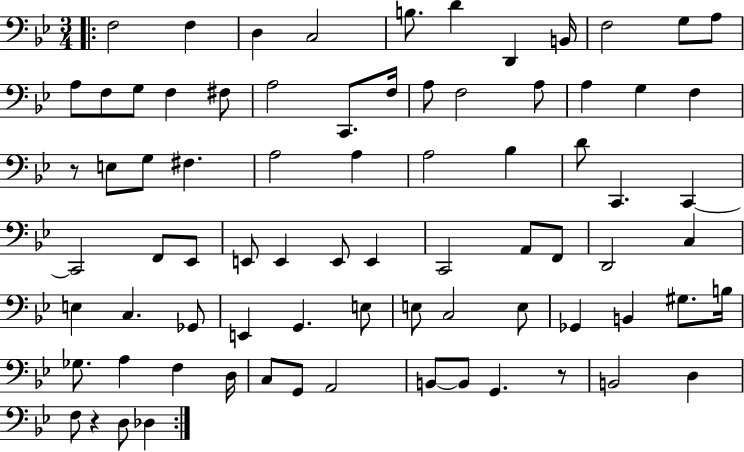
F3/h F3/q D3/q C3/h B3/e. D4/q D2/q B2/s F3/h G3/e A3/e A3/e F3/e G3/e F3/q F#3/e A3/h C2/e. F3/s A3/e F3/h A3/e A3/q G3/q F3/q R/e E3/e G3/e F#3/q. A3/h A3/q A3/h Bb3/q D4/e C2/q. C2/q C2/h F2/e Eb2/e E2/e E2/q E2/e E2/q C2/h A2/e F2/e D2/h C3/q E3/q C3/q. Gb2/e E2/q G2/q. E3/e E3/e C3/h E3/e Gb2/q B2/q G#3/e. B3/s Gb3/e. A3/q F3/q D3/s C3/e G2/e A2/h B2/e B2/e G2/q. R/e B2/h D3/q F3/e R/q D3/e Db3/q